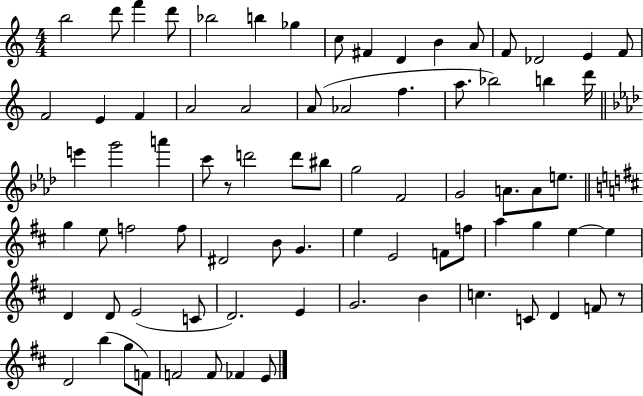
{
  \clef treble
  \numericTimeSignature
  \time 4/4
  \key c \major
  b''2 d'''8 f'''4 d'''8 | bes''2 b''4 ges''4 | c''8 fis'4 d'4 b'4 a'8 | f'8 des'2 e'4 f'8 | \break f'2 e'4 f'4 | a'2 a'2 | a'8( aes'2 f''4. | a''8. bes''2) b''4 d'''16 | \break \bar "||" \break \key f \minor e'''4 g'''2 a'''4 | c'''8 r8 d'''2 d'''8 bis''8 | g''2 f'2 | g'2 a'8. a'8 e''8. | \break \bar "||" \break \key d \major g''4 e''8 f''2 f''8 | dis'2 b'8 g'4. | e''4 e'2 f'8 f''8 | a''4 g''4 e''4~ e''4 | \break d'4 d'8 e'2( c'8 | d'2.) e'4 | g'2. b'4 | c''4. c'8 d'4 f'8 r8 | \break d'2 b''4( g''8 f'8) | f'2 f'8 fes'4 e'8 | \bar "|."
}